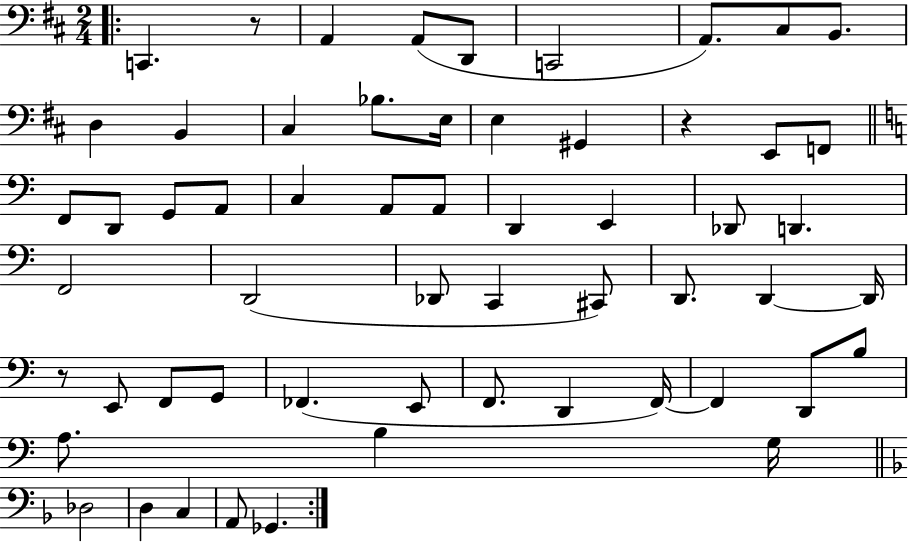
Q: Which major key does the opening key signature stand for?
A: D major